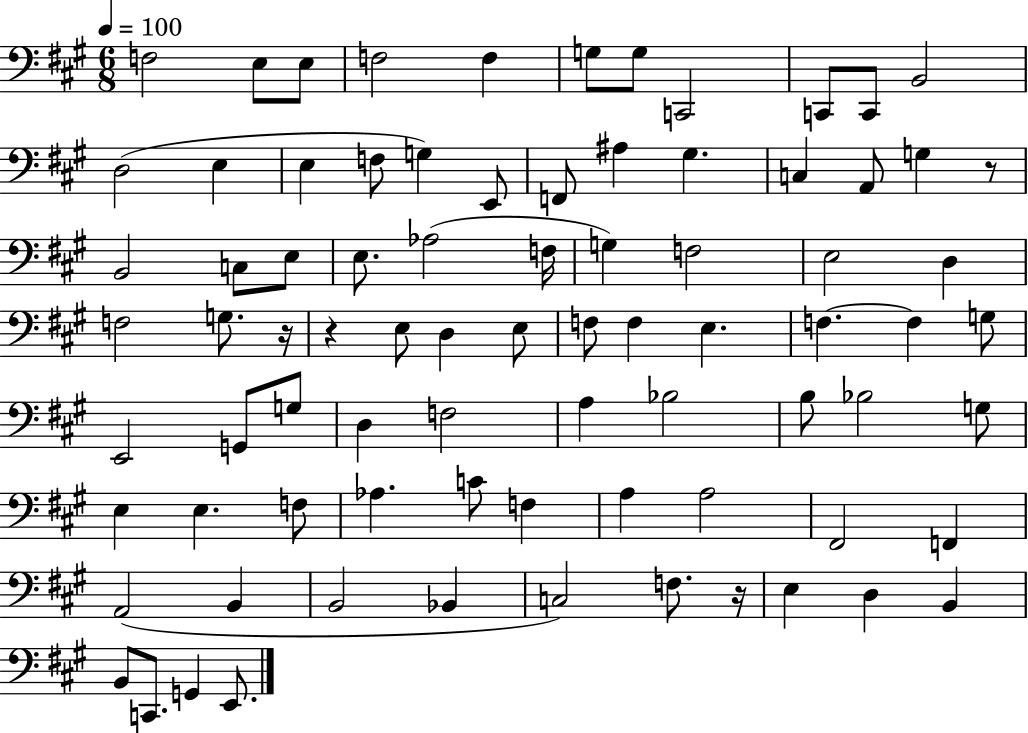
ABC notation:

X:1
T:
M:6/8
L:1/8
Q:1/4=100
K:A clef=bass
=F,4 E, E, | =F,4 =F,2 | =G, =G, =C,,4 | =C,, =C,, B,,4 |
(D,4 E,2 | E,2 =F, =G,2) E,, | =F,, ^A,2 G,3 | =C,2 A,, =G,2 z |
B,,4 =C, E, | E,3/2 (_A,4 =F,/2 | =G,2) =F,4 | E,4 D,2 |
=F,4 =G,3/2 z/2 | z2 E, D,2 E, | =F, =F,2 E,3 | =F,3- =F,2 =G, |
E,,4 =G,, =G, | D,2 =F,4 | A,2 _B,4 | B, _B,4 =G, |
E,2 E,3 =F, | _A,3 =C =F,2 | A,2 A,4 | F,,4 =F,,2 |
(A,,4 B,,2 | B,,4 _B,,2 | =C,4) =F,3/2 z/2 | E,2 D,2 B,,2 |
B,, =C,,3/2 =G,,2 E,,3/2 |]